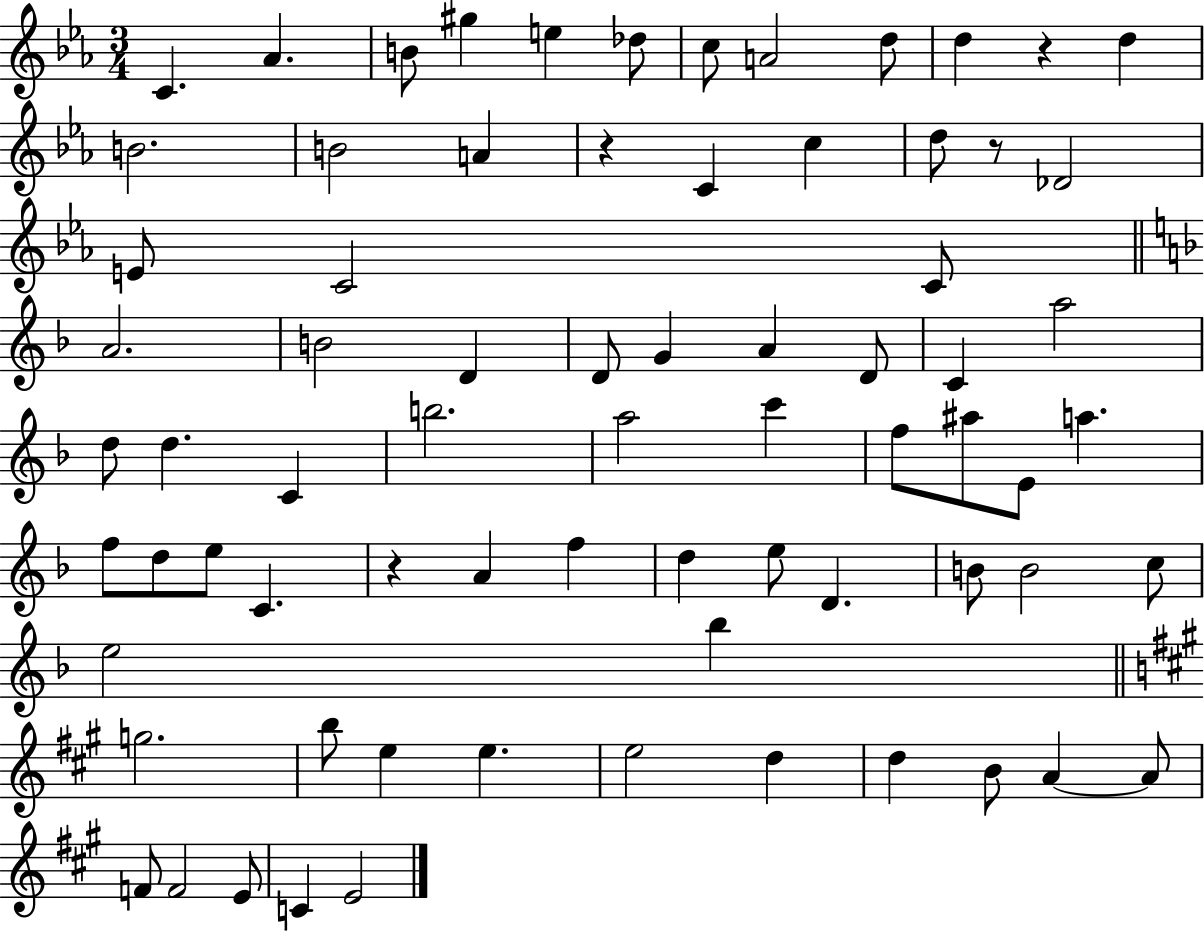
C4/q. Ab4/q. B4/e G#5/q E5/q Db5/e C5/e A4/h D5/e D5/q R/q D5/q B4/h. B4/h A4/q R/q C4/q C5/q D5/e R/e Db4/h E4/e C4/h C4/e A4/h. B4/h D4/q D4/e G4/q A4/q D4/e C4/q A5/h D5/e D5/q. C4/q B5/h. A5/h C6/q F5/e A#5/e E4/e A5/q. F5/e D5/e E5/e C4/q. R/q A4/q F5/q D5/q E5/e D4/q. B4/e B4/h C5/e E5/h Bb5/q G5/h. B5/e E5/q E5/q. E5/h D5/q D5/q B4/e A4/q A4/e F4/e F4/h E4/e C4/q E4/h